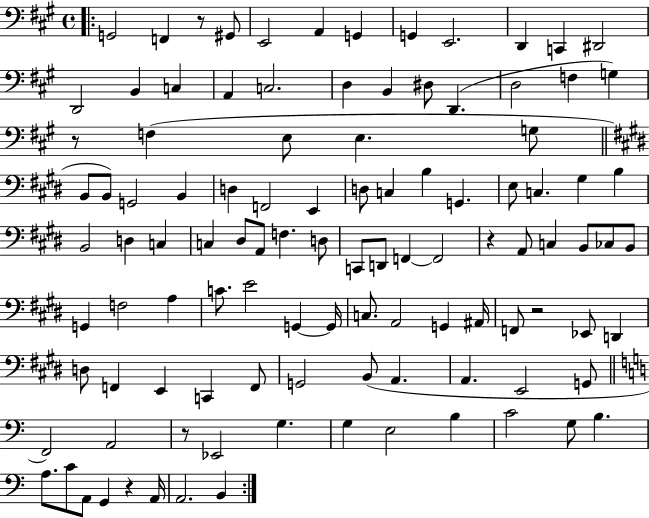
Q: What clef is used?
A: bass